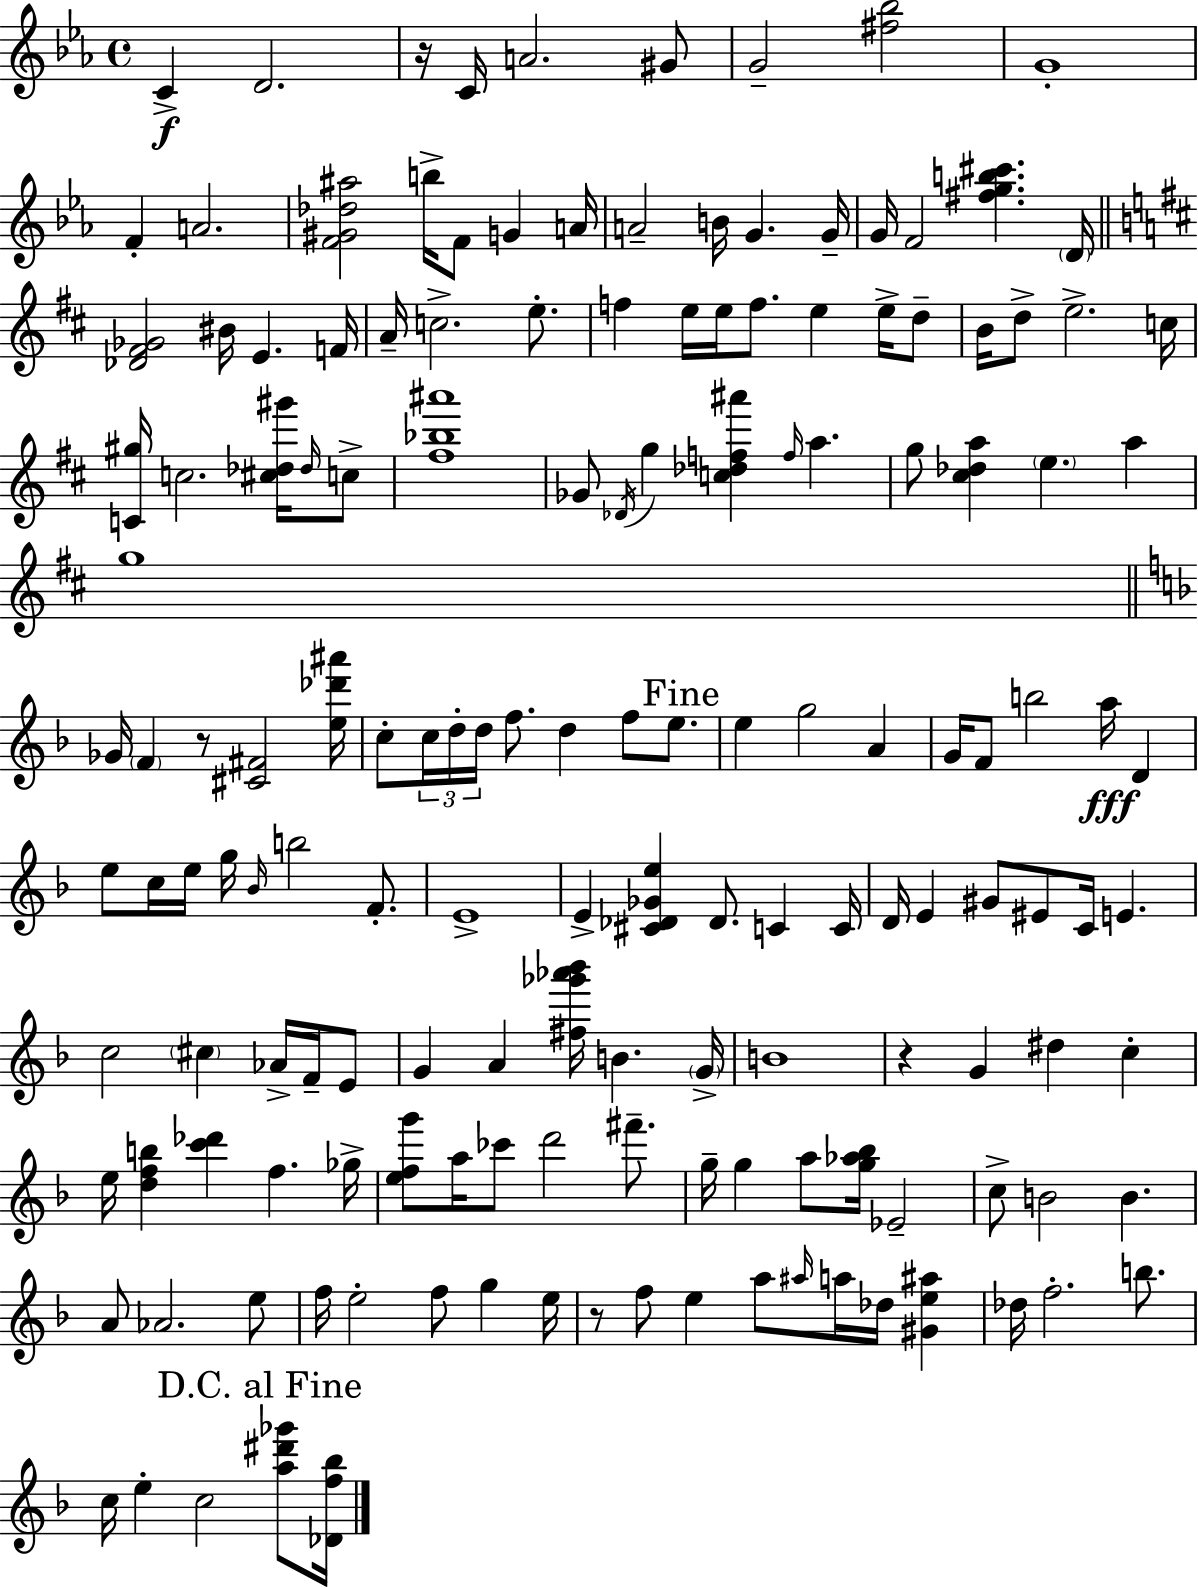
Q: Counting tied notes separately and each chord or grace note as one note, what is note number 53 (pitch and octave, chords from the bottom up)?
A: A5